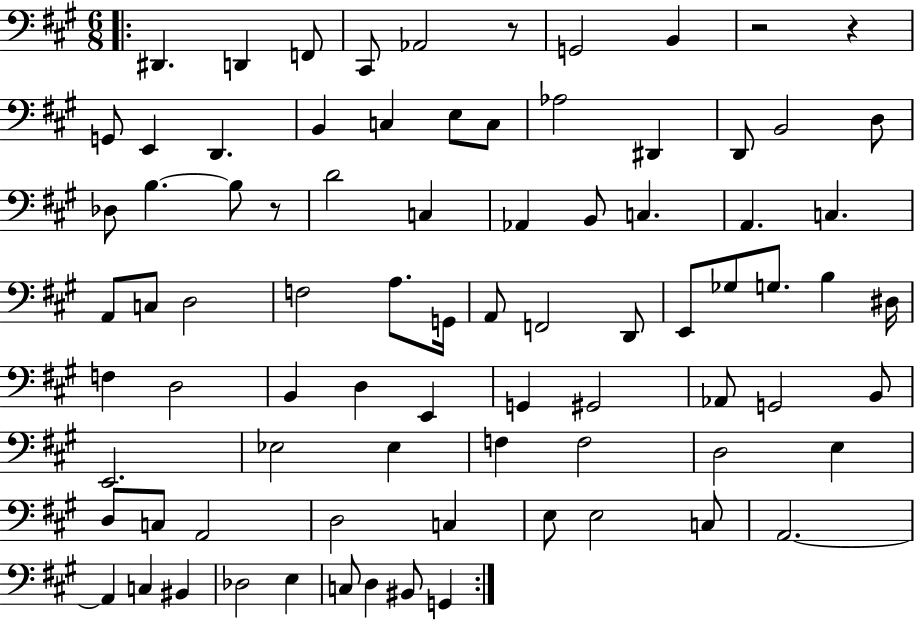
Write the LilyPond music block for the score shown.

{
  \clef bass
  \numericTimeSignature
  \time 6/8
  \key a \major
  \repeat volta 2 { \bar ".|:" dis,4. d,4 f,8 | cis,8 aes,2 r8 | g,2 b,4 | r2 r4 | \break g,8 e,4 d,4. | b,4 c4 e8 c8 | aes2 dis,4 | d,8 b,2 d8 | \break des8 b4.~ b8 r8 | d'2 c4 | aes,4 b,8 c4. | a,4. c4. | \break a,8 c8 d2 | f2 a8. g,16 | a,8 f,2 d,8 | e,8 ges8 g8. b4 dis16 | \break f4 d2 | b,4 d4 e,4 | g,4 gis,2 | aes,8 g,2 b,8 | \break e,2. | ees2 ees4 | f4 f2 | d2 e4 | \break d8 c8 a,2 | d2 c4 | e8 e2 c8 | a,2.~ | \break a,4 c4 bis,4 | des2 e4 | c8 d4 bis,8 g,4 | }
}